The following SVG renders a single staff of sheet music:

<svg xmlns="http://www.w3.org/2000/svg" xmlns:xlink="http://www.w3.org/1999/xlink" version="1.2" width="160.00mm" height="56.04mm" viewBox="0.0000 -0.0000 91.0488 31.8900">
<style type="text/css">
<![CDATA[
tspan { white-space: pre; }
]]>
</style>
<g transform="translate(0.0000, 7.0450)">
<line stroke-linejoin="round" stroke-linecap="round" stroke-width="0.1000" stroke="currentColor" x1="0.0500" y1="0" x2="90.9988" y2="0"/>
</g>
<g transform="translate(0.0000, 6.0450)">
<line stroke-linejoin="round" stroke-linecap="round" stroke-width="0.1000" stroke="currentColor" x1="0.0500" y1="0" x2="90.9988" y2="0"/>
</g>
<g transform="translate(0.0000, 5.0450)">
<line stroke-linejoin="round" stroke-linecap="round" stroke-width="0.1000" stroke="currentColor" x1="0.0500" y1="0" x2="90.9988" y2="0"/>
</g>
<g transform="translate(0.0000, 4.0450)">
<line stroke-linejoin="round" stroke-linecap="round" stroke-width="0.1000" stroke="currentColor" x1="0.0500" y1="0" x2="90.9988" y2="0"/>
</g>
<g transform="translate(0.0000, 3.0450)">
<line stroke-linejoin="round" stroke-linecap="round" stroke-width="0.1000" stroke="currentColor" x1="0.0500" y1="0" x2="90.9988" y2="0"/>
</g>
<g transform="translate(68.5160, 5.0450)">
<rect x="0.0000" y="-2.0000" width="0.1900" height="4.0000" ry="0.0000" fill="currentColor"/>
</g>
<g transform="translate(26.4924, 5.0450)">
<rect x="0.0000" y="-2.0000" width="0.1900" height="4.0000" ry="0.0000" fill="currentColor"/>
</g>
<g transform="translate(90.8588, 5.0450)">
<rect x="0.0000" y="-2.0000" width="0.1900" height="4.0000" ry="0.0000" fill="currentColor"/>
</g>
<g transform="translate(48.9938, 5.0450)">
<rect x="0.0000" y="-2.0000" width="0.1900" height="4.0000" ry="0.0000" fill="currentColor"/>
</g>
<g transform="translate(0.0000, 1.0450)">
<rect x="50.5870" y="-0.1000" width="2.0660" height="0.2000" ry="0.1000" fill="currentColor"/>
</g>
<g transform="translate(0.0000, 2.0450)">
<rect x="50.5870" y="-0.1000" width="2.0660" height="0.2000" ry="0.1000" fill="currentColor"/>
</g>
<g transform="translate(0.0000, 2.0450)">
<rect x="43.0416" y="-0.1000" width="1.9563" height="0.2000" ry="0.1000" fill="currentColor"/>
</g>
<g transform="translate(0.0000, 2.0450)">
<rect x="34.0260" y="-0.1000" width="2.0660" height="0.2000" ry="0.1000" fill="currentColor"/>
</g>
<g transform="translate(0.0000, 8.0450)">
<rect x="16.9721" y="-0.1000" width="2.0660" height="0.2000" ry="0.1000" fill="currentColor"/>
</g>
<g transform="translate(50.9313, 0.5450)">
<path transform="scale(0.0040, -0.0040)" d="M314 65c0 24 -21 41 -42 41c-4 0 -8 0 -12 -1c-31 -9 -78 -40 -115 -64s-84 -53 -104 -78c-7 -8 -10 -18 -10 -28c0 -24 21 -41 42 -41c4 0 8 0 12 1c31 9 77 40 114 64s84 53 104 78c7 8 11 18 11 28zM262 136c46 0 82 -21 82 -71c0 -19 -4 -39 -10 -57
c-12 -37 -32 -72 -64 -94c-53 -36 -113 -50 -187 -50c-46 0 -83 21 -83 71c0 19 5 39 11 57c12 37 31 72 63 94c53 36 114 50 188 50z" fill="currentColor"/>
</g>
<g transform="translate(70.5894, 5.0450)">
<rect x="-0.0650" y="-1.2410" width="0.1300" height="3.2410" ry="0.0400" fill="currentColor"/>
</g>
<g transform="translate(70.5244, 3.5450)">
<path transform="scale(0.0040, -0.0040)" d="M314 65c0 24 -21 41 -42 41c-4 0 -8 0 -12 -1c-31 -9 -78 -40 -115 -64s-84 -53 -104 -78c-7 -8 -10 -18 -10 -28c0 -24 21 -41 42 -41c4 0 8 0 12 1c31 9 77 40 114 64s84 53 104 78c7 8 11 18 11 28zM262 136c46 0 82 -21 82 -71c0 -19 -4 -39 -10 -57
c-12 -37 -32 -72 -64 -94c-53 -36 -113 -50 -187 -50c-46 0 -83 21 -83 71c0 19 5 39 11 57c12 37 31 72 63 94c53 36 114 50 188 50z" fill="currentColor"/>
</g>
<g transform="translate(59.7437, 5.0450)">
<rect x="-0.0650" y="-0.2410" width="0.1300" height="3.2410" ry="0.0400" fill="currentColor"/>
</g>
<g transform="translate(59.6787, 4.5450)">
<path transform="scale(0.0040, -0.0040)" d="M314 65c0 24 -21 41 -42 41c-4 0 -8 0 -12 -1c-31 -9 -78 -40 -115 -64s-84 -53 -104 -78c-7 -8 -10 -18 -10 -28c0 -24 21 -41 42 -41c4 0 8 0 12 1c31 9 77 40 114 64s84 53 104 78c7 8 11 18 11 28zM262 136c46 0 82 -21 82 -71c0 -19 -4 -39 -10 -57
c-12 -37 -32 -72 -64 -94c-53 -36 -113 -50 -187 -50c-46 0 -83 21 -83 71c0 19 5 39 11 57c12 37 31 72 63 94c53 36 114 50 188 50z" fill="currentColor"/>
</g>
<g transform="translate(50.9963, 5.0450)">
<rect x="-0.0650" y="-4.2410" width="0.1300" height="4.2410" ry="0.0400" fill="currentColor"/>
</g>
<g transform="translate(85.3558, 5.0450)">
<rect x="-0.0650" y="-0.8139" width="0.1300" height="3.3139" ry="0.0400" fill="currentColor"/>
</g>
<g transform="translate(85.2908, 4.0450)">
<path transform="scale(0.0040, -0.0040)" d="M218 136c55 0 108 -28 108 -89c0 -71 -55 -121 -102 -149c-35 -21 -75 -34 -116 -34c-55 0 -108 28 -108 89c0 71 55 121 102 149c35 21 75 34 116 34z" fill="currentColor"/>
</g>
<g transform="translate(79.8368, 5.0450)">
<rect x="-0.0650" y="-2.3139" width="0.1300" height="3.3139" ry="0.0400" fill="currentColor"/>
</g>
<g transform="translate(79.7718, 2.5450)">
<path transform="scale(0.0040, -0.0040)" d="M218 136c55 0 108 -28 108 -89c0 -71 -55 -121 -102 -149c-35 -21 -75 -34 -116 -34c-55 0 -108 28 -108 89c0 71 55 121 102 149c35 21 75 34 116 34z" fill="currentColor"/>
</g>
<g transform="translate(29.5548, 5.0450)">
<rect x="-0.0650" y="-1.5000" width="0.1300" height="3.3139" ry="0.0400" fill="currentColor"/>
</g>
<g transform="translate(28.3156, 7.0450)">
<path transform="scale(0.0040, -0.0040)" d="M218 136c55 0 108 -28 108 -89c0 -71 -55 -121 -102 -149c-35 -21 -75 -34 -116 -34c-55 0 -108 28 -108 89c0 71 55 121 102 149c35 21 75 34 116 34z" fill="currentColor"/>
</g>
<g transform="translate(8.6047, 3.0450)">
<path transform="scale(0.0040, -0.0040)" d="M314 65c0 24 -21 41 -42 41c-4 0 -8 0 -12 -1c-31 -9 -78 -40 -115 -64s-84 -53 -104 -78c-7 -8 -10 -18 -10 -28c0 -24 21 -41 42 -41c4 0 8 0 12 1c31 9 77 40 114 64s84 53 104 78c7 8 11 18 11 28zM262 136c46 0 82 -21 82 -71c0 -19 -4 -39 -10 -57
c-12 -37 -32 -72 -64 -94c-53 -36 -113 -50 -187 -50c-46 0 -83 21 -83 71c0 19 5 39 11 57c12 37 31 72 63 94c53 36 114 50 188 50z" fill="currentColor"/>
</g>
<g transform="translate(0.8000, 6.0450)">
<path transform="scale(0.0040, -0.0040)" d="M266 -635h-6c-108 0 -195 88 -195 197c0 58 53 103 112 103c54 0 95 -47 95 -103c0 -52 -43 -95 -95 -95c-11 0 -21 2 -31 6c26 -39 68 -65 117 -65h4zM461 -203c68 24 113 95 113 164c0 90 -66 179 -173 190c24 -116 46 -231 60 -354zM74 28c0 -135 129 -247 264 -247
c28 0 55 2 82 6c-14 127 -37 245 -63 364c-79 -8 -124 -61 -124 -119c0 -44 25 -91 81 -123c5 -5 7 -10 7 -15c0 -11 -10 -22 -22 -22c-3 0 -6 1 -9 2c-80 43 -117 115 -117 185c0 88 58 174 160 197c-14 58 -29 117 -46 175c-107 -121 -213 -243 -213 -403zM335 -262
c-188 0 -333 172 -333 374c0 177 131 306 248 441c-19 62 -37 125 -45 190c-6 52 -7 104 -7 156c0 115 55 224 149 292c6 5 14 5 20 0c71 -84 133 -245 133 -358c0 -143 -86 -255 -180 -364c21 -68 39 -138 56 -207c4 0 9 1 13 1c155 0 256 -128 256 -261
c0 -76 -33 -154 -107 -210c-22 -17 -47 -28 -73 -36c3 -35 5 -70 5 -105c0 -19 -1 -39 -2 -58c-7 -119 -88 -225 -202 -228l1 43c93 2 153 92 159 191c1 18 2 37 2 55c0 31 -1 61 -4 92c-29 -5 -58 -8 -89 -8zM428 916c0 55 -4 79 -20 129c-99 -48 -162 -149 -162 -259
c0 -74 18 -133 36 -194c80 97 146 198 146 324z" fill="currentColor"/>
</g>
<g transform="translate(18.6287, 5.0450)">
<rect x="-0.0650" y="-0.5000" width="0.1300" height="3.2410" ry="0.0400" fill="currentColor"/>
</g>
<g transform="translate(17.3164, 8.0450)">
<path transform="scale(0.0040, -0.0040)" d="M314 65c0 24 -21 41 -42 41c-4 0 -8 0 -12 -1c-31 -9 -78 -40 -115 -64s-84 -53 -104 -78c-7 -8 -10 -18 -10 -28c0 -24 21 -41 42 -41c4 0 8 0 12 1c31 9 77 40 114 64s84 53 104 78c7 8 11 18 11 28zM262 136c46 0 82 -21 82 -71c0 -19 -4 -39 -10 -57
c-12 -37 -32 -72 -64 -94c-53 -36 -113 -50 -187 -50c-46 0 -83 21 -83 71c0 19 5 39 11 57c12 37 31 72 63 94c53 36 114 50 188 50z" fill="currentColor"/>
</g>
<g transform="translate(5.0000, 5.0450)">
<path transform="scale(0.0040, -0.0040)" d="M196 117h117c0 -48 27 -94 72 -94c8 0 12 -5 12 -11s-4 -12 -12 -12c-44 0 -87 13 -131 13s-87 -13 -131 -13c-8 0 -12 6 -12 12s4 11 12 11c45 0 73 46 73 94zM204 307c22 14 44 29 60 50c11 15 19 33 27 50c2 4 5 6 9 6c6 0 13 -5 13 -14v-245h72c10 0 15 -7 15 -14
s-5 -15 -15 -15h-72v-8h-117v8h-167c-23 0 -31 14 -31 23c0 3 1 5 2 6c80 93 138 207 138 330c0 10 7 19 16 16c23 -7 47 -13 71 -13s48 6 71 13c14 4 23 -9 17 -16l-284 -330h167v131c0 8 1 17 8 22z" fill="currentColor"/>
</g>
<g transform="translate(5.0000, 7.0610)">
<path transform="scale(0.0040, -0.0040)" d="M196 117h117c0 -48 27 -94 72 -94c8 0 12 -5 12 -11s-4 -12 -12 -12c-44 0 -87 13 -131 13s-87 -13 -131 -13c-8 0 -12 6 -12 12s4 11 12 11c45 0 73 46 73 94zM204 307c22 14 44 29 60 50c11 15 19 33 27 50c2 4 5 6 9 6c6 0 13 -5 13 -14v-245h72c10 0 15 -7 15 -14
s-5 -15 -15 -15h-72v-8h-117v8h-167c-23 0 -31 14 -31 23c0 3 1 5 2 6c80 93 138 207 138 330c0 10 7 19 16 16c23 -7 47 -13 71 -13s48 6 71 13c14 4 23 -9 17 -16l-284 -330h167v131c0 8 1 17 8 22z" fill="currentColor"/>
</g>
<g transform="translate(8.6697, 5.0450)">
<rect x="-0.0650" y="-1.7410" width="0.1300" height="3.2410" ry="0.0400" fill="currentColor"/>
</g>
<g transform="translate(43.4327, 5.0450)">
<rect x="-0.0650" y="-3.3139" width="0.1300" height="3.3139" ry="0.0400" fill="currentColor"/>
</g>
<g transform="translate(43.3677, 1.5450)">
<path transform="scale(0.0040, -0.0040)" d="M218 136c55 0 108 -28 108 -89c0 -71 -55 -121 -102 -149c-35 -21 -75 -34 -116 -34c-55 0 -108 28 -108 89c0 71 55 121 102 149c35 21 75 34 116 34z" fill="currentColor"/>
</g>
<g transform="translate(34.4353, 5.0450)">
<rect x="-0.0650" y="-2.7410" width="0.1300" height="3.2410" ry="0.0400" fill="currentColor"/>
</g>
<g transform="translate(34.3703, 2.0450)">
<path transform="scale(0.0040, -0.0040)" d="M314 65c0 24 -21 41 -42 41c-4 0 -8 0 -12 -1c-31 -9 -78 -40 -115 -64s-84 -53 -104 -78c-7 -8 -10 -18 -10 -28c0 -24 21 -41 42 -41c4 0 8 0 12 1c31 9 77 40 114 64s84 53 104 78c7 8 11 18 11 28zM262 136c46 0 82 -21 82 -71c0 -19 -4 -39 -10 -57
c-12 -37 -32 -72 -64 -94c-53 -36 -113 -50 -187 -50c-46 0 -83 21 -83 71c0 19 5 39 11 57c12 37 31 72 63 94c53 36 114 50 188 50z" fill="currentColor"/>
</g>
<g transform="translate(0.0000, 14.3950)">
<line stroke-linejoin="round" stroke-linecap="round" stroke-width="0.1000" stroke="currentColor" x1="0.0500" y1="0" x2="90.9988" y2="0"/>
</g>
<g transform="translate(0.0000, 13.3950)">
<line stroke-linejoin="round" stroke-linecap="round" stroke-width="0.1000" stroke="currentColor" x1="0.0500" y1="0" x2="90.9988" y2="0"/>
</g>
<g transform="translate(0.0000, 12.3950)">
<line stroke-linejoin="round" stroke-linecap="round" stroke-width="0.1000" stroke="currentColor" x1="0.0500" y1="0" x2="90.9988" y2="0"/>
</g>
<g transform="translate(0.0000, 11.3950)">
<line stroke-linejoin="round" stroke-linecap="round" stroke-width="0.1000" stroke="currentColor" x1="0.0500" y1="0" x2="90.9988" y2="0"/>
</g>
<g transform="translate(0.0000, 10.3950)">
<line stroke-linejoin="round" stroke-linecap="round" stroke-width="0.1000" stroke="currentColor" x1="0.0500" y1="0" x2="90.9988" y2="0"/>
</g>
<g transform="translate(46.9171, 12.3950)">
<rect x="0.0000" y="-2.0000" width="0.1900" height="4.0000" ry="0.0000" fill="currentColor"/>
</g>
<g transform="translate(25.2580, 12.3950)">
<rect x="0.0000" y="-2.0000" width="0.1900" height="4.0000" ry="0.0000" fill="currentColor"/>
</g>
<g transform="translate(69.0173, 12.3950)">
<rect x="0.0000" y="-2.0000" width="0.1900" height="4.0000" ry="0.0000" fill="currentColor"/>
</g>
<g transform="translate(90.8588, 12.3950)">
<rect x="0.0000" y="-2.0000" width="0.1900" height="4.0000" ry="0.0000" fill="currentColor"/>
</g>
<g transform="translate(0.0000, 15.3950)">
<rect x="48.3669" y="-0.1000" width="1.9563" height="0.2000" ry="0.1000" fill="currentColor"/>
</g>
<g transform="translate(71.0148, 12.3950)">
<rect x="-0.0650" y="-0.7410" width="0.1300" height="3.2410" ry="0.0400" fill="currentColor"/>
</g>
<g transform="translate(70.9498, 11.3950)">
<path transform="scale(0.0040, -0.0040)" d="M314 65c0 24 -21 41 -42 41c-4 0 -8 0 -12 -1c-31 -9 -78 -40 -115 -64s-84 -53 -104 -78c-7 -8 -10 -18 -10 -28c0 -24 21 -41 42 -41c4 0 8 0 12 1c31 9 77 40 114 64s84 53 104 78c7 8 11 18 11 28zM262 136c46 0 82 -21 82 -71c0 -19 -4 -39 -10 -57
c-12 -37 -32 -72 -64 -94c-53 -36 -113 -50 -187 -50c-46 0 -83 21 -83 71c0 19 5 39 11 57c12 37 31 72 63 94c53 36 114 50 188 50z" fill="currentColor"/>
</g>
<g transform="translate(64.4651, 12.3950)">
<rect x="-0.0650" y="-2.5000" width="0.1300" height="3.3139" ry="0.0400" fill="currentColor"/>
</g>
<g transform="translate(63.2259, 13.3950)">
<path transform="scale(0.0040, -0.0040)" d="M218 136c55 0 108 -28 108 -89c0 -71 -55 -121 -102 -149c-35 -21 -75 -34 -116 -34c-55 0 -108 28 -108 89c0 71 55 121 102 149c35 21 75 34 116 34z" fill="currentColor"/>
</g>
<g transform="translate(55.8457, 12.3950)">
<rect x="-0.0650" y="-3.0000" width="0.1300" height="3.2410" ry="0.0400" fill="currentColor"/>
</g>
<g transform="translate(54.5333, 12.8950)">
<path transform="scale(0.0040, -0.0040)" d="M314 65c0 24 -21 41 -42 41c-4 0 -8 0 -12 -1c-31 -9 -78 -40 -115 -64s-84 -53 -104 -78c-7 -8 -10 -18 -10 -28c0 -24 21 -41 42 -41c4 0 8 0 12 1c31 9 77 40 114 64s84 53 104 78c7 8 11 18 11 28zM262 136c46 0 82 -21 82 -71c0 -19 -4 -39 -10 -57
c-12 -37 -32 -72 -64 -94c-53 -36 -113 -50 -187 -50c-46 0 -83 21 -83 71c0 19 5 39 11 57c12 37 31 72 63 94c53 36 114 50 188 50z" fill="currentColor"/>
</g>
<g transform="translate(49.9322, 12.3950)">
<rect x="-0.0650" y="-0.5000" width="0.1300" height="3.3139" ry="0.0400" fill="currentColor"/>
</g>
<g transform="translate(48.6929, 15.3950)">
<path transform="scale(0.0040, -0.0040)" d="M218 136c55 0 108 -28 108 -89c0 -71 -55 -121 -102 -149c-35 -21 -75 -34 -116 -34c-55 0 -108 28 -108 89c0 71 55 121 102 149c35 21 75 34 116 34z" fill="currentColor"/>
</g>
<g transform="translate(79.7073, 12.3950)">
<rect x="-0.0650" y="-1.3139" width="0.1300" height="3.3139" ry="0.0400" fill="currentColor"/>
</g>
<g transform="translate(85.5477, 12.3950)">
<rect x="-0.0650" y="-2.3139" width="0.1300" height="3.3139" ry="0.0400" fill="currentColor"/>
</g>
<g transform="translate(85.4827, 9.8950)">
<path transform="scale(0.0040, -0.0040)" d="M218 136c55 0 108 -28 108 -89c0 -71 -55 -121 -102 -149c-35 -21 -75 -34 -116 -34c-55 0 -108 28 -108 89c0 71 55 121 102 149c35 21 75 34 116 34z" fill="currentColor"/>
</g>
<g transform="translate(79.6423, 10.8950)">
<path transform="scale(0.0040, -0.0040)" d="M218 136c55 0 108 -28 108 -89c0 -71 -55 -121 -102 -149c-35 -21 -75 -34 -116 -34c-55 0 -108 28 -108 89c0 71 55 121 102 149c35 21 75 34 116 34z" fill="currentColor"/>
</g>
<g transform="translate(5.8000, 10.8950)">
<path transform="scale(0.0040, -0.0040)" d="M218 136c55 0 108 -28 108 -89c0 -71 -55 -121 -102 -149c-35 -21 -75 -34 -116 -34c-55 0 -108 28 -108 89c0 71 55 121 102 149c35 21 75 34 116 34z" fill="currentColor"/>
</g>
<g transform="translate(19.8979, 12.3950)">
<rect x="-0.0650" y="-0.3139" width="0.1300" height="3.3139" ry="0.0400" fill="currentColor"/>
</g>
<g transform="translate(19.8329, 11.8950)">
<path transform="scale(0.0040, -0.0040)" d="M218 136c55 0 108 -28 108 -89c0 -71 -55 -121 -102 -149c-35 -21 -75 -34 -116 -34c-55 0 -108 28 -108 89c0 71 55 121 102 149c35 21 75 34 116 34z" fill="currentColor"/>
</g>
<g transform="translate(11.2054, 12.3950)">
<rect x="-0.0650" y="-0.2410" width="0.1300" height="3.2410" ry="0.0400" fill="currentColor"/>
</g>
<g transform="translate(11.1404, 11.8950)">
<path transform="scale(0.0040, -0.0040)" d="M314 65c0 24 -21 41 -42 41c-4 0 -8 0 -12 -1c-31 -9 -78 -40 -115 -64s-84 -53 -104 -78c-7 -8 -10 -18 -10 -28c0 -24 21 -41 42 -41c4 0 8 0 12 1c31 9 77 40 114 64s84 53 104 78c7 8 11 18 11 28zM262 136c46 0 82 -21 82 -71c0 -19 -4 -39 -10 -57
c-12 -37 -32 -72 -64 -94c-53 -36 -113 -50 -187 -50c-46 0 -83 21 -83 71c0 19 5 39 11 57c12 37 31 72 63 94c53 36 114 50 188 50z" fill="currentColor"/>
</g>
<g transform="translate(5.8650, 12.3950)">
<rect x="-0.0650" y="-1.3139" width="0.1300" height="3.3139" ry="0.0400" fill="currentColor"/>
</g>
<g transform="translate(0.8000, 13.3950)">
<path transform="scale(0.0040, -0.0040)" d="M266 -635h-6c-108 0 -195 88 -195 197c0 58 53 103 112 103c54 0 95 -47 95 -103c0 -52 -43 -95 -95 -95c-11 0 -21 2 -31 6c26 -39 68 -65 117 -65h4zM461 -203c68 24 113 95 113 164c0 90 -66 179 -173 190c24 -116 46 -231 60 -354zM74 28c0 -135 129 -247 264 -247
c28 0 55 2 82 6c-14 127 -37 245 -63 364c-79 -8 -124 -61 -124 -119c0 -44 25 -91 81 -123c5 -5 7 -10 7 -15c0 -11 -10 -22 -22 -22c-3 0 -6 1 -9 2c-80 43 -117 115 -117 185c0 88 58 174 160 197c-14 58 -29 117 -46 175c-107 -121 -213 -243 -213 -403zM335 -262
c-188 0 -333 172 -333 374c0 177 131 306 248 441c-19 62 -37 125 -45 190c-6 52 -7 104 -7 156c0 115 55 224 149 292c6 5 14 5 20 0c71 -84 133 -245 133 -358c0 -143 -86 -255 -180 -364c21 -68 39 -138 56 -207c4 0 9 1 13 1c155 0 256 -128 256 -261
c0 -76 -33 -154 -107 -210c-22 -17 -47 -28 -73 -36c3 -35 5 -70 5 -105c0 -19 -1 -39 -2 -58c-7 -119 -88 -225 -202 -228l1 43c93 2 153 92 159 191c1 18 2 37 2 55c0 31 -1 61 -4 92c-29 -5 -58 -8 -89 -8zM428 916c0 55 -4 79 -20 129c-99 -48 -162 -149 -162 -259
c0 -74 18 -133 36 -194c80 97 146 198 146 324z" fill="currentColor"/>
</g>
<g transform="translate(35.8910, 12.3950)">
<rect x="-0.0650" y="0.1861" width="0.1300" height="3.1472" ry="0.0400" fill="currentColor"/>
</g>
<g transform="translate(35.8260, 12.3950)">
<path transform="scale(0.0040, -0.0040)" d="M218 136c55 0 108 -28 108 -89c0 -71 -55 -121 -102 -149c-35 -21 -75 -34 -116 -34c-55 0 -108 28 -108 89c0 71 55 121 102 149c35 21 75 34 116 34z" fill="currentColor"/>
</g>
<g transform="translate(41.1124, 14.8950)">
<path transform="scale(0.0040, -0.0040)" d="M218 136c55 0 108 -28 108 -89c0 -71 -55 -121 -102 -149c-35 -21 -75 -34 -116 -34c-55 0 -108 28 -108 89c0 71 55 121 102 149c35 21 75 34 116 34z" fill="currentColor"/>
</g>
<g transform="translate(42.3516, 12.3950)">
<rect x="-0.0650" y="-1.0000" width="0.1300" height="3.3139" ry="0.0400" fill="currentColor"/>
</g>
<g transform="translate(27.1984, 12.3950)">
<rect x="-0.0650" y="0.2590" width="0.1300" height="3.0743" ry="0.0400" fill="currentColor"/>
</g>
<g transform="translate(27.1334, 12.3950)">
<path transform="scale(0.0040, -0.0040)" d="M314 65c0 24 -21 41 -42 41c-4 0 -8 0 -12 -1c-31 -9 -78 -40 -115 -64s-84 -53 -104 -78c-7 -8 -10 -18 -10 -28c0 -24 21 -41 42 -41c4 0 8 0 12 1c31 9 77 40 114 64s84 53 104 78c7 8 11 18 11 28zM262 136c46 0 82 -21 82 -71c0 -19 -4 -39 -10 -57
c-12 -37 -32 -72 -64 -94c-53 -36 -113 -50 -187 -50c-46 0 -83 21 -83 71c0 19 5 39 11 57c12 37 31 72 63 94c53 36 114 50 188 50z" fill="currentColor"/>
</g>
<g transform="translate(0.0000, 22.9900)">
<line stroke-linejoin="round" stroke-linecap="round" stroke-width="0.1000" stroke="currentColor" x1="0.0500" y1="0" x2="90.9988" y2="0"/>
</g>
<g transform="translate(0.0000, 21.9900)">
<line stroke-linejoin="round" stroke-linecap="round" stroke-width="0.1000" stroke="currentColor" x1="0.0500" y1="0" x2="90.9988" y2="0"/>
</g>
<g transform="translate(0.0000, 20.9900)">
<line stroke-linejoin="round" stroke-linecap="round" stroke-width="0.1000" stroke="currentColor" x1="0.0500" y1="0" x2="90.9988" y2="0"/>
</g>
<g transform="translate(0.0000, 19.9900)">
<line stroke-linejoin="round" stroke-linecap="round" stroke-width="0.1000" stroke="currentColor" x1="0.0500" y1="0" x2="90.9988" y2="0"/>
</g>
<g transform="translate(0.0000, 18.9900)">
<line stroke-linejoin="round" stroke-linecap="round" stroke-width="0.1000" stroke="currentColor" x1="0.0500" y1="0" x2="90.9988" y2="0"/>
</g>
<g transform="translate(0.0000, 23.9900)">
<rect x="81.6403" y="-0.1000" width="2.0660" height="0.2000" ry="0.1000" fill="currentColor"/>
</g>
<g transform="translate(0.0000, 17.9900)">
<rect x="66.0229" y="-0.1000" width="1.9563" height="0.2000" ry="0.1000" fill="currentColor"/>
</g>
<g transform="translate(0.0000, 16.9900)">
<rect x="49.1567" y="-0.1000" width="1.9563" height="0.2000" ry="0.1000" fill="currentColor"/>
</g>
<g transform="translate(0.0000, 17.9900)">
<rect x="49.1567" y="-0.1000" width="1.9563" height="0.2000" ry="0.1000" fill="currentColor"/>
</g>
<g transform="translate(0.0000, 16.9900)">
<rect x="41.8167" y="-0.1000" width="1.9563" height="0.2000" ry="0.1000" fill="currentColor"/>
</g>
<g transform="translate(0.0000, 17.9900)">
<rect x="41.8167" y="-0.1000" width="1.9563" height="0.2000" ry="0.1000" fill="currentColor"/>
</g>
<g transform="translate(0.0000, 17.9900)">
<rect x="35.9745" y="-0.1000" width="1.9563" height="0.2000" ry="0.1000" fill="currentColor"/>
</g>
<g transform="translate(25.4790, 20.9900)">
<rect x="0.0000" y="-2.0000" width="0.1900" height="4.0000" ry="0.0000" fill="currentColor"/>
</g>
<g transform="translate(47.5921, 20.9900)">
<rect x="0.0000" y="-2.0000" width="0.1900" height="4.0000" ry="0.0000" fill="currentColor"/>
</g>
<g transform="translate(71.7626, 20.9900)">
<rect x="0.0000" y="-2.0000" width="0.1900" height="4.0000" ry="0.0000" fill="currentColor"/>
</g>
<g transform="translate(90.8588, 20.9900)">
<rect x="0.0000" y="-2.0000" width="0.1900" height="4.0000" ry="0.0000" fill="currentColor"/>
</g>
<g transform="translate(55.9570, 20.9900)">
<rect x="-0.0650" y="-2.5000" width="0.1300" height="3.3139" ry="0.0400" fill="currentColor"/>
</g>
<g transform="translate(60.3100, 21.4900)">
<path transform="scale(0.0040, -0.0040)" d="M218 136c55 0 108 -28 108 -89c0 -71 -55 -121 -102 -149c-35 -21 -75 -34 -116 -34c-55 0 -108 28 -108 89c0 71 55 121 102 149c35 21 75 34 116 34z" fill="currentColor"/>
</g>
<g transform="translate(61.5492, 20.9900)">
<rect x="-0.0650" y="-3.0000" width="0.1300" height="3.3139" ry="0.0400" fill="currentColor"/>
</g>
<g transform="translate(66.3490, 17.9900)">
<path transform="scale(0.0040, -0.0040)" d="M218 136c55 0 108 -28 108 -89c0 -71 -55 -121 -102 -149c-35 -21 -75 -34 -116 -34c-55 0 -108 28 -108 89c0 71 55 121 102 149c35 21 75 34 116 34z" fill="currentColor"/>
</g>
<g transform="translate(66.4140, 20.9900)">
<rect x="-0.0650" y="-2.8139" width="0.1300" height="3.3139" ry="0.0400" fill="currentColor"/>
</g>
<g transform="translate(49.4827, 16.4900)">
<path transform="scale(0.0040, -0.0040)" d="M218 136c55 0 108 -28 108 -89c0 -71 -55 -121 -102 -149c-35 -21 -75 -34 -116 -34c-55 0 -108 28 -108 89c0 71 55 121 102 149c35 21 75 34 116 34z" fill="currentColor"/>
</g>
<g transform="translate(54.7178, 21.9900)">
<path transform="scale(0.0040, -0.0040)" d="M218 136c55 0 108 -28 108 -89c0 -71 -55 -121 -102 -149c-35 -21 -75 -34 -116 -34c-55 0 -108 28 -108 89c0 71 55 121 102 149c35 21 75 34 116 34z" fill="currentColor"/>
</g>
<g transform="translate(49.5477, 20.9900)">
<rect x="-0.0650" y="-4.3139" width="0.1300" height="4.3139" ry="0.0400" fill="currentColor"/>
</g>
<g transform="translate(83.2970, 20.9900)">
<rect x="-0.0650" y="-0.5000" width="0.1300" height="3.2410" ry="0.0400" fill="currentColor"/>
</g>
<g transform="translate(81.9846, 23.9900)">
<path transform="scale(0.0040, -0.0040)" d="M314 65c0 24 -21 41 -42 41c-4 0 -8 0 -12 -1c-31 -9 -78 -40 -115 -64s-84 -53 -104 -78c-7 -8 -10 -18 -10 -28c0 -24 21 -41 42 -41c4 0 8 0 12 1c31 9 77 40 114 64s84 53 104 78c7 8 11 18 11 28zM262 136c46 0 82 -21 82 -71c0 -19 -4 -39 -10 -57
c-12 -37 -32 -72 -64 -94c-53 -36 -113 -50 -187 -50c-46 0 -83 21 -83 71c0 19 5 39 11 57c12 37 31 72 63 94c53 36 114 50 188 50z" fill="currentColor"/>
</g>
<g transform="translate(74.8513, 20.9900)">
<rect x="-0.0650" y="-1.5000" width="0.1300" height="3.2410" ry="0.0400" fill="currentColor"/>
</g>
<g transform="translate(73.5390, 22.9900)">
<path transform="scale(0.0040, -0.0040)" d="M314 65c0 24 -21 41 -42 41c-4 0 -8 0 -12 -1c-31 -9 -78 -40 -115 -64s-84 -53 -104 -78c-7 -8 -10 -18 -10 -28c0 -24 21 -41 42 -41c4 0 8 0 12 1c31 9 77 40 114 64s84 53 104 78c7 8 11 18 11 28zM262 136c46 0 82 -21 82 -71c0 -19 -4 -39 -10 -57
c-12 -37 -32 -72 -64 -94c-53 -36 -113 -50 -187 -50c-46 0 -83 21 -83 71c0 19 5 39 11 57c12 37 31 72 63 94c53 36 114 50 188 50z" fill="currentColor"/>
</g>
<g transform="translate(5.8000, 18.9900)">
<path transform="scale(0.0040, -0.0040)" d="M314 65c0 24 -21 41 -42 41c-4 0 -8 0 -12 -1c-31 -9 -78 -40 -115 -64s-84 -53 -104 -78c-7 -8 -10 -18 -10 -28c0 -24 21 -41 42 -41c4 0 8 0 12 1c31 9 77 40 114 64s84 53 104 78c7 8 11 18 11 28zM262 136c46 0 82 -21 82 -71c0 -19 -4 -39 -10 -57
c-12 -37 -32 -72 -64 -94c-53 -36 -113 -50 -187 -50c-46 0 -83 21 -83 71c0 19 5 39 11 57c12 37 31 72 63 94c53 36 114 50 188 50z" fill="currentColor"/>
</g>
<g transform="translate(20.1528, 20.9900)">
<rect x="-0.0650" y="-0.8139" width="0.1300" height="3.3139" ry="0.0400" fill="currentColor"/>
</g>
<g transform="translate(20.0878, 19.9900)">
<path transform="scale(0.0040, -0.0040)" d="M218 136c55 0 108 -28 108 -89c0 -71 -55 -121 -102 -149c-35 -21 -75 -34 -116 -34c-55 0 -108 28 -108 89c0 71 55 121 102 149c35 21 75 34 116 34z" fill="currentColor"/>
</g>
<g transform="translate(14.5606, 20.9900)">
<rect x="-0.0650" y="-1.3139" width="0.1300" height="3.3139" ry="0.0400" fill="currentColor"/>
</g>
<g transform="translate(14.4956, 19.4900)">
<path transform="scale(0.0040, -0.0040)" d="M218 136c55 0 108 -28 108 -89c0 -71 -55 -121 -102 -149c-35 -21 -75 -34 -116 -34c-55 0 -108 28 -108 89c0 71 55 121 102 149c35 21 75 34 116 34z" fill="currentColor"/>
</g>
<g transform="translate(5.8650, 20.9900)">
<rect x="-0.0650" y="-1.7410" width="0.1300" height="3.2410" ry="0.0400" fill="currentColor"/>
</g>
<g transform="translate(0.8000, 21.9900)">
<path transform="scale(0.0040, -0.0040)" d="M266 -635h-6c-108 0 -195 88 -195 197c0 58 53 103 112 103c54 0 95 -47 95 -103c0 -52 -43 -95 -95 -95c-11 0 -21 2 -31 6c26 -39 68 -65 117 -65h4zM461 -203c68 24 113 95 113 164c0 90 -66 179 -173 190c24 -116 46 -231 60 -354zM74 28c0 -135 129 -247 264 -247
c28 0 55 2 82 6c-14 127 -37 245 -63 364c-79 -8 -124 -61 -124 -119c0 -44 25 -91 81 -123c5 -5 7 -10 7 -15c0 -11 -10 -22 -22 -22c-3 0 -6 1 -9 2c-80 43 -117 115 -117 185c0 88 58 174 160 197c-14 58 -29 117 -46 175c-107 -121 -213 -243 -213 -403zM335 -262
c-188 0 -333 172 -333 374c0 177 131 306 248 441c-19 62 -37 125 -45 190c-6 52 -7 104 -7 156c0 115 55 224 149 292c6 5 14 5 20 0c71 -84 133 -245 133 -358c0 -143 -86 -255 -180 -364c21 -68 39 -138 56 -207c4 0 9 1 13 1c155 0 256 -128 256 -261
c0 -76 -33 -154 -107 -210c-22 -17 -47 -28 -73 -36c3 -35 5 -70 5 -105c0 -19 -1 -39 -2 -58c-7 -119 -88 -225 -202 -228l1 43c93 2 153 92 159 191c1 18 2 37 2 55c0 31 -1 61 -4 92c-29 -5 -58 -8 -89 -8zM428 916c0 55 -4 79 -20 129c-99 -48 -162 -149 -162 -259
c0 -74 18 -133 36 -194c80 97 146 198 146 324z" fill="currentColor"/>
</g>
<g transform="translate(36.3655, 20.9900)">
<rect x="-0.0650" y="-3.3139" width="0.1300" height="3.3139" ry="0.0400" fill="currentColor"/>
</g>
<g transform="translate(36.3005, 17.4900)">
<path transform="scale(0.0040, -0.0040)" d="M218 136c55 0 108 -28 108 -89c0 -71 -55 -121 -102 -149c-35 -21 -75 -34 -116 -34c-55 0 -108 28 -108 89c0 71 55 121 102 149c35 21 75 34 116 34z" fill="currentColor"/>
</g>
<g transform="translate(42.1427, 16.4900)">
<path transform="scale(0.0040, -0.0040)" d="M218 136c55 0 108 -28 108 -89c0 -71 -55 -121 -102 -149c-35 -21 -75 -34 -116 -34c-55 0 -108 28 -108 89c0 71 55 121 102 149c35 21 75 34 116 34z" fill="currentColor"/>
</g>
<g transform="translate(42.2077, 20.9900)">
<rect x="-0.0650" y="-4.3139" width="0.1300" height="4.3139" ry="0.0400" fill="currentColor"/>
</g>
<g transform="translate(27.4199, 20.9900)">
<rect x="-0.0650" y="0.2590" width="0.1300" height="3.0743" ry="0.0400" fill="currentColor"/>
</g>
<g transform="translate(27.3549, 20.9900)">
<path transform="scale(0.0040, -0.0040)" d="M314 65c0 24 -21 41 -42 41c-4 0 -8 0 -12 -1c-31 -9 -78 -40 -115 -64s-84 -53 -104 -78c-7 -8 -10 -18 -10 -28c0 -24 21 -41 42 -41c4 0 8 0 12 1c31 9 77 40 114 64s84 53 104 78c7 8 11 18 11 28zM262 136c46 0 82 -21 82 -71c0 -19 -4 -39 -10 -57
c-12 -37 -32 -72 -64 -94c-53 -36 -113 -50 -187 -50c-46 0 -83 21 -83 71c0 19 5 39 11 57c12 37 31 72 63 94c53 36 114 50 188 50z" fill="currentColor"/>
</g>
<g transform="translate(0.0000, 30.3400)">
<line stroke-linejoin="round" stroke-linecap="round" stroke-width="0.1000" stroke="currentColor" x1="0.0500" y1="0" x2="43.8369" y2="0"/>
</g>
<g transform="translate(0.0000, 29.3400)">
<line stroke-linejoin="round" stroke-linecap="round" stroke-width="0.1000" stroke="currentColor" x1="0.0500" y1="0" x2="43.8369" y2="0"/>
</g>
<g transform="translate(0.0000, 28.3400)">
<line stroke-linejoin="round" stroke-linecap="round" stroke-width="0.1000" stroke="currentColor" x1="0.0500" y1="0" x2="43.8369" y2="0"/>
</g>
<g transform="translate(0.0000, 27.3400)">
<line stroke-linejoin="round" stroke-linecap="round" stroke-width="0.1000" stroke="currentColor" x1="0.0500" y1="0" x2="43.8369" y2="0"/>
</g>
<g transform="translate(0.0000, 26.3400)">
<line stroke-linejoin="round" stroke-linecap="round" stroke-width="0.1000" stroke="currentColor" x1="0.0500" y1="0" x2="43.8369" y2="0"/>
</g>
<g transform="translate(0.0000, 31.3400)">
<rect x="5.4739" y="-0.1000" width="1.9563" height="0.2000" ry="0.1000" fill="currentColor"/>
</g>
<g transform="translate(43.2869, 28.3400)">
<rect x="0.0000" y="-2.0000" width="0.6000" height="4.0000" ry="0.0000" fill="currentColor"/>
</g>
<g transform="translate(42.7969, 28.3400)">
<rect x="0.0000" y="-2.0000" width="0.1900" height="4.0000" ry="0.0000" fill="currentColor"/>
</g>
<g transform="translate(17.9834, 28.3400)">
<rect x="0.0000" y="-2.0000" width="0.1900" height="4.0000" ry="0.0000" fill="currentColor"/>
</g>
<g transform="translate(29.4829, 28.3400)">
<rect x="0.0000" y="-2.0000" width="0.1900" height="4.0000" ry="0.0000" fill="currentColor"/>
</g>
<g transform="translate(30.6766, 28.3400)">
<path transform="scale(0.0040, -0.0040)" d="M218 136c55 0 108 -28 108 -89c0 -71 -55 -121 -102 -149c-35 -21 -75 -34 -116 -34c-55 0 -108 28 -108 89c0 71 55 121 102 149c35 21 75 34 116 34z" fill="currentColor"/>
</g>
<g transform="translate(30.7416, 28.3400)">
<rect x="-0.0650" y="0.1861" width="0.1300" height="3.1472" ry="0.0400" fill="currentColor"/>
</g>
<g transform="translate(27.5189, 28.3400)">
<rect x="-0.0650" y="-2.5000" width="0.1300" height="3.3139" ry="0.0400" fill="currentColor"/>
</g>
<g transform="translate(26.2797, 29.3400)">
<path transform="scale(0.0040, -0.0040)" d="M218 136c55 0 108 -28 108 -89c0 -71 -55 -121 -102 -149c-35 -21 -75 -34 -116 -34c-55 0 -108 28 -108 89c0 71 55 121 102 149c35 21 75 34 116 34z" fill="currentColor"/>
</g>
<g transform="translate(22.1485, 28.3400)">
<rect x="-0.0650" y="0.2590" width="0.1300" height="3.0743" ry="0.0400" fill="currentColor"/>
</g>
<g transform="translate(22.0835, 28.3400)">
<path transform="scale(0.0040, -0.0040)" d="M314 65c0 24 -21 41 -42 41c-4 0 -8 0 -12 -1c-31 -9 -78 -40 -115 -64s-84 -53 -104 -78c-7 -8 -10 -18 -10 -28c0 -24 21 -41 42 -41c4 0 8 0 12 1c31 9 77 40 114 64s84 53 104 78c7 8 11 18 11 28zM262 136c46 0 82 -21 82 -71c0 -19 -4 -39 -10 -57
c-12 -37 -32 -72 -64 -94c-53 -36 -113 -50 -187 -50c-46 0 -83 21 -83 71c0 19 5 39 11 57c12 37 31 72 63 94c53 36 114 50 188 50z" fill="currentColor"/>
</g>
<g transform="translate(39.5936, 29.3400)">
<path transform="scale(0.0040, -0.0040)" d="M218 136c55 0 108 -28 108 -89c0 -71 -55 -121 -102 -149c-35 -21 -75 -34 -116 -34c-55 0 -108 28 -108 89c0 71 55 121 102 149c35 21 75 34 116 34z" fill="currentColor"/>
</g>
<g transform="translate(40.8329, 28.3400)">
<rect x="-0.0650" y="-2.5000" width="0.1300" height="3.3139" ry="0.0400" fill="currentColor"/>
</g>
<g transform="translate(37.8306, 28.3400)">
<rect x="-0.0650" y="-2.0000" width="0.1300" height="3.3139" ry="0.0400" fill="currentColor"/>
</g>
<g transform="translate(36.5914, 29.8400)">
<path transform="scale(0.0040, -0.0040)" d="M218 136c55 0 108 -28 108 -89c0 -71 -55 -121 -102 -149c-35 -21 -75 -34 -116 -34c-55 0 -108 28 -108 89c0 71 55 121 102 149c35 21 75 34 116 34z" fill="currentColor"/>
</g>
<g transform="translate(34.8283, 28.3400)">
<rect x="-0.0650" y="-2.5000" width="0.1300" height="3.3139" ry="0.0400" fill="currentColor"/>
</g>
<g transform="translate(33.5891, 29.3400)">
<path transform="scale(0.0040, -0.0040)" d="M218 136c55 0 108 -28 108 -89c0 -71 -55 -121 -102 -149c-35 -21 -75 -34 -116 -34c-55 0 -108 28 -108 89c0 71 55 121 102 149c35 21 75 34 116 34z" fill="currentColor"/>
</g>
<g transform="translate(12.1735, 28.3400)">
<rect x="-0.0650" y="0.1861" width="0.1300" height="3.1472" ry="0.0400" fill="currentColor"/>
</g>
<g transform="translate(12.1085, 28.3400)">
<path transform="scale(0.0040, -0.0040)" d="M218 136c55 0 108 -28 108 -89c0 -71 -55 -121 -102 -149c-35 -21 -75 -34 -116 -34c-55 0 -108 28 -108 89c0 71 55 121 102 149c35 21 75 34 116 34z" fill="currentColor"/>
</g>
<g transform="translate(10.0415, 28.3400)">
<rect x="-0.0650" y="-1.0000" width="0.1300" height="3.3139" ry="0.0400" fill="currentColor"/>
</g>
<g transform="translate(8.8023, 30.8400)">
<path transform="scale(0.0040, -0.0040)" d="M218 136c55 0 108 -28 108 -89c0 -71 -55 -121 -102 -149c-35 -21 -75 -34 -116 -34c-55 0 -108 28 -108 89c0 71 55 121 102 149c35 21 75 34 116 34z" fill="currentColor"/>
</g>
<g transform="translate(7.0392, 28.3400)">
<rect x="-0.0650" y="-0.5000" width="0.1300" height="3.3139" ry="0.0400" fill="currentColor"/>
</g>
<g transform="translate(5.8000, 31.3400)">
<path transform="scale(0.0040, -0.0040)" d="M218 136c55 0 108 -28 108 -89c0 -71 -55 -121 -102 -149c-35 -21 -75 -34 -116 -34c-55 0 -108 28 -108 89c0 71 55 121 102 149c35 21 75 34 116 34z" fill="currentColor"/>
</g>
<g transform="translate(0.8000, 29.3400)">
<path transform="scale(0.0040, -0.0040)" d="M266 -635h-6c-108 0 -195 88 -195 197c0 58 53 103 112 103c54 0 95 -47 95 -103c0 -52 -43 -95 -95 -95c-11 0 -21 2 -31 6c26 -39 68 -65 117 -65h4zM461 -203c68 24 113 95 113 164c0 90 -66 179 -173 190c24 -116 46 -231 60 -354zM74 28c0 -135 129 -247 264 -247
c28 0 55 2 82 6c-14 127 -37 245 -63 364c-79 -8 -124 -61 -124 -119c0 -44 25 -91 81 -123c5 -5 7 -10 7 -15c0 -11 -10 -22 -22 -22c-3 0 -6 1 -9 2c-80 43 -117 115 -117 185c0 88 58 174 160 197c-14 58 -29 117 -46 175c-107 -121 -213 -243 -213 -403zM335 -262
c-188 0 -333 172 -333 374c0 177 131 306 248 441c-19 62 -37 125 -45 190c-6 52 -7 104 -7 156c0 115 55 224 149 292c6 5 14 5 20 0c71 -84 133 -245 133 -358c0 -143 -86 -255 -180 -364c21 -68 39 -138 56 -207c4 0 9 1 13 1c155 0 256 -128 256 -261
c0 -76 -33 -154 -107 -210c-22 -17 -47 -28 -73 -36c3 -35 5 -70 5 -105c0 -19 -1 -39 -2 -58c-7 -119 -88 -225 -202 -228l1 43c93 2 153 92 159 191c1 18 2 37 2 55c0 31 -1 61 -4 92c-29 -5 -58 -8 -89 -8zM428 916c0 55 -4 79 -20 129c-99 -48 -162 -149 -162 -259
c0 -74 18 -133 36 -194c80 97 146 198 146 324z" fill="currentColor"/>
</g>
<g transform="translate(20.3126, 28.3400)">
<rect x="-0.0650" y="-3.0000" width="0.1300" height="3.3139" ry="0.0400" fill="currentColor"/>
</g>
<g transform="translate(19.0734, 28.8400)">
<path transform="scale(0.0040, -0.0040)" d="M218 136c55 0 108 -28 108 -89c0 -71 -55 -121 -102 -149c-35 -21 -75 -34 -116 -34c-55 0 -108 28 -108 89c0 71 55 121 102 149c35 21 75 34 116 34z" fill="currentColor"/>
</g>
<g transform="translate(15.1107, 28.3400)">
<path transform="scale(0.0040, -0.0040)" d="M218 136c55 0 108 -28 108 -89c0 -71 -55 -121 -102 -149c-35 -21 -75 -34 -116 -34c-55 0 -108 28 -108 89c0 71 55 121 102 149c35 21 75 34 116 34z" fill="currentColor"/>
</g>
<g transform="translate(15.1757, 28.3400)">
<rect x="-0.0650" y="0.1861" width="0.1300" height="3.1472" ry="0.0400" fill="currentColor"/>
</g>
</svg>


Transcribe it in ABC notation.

X:1
T:
M:4/4
L:1/8
K:C
f4 C4 | E2 a4 b2 | d'4 c4 | e4 g2 d2 |
e2 c4 c2 | B4 B2 D2 | C2 A4 G2 | d4 e2 g2 |
f4 e2 d2 | B4 b2 d'2 | d'2 G2 A2 a2 | E4 C4 |
C2 D2 B2 B2 | A2 B4 G2 | B2 G2 F2 G2 |]